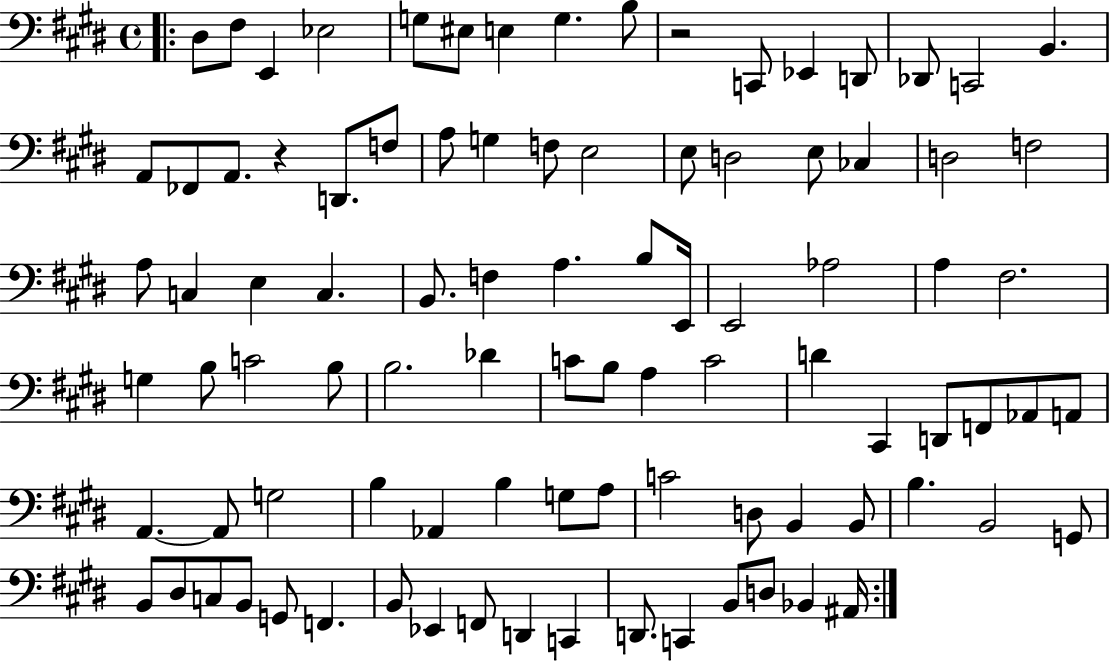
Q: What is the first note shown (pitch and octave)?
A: D#3